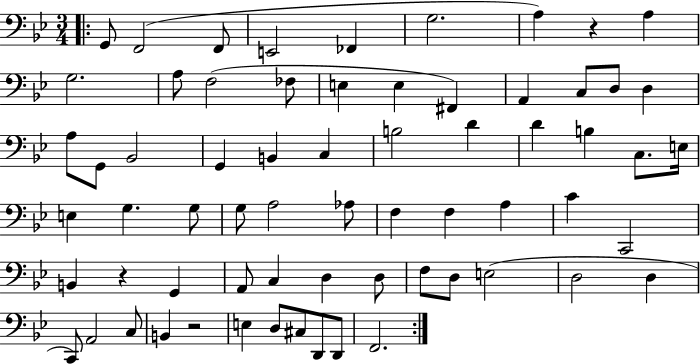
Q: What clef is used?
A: bass